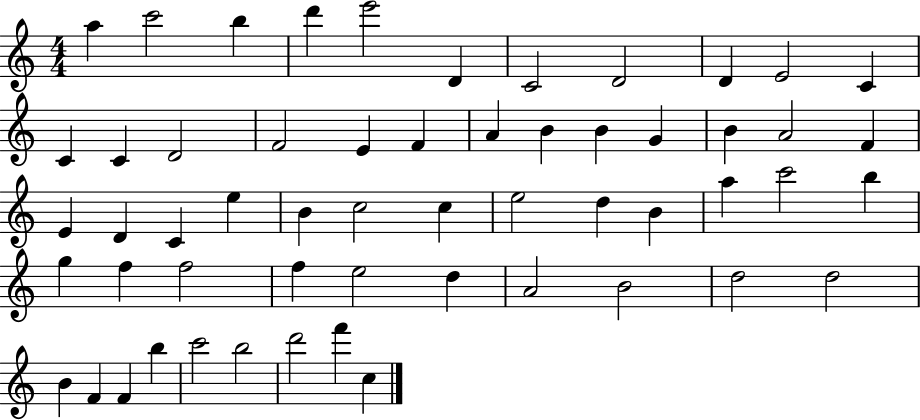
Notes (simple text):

A5/q C6/h B5/q D6/q E6/h D4/q C4/h D4/h D4/q E4/h C4/q C4/q C4/q D4/h F4/h E4/q F4/q A4/q B4/q B4/q G4/q B4/q A4/h F4/q E4/q D4/q C4/q E5/q B4/q C5/h C5/q E5/h D5/q B4/q A5/q C6/h B5/q G5/q F5/q F5/h F5/q E5/h D5/q A4/h B4/h D5/h D5/h B4/q F4/q F4/q B5/q C6/h B5/h D6/h F6/q C5/q